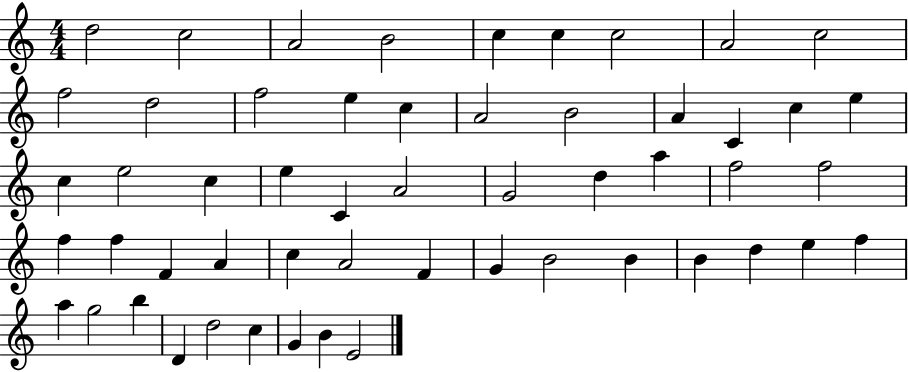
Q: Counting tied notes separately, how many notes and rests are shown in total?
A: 54